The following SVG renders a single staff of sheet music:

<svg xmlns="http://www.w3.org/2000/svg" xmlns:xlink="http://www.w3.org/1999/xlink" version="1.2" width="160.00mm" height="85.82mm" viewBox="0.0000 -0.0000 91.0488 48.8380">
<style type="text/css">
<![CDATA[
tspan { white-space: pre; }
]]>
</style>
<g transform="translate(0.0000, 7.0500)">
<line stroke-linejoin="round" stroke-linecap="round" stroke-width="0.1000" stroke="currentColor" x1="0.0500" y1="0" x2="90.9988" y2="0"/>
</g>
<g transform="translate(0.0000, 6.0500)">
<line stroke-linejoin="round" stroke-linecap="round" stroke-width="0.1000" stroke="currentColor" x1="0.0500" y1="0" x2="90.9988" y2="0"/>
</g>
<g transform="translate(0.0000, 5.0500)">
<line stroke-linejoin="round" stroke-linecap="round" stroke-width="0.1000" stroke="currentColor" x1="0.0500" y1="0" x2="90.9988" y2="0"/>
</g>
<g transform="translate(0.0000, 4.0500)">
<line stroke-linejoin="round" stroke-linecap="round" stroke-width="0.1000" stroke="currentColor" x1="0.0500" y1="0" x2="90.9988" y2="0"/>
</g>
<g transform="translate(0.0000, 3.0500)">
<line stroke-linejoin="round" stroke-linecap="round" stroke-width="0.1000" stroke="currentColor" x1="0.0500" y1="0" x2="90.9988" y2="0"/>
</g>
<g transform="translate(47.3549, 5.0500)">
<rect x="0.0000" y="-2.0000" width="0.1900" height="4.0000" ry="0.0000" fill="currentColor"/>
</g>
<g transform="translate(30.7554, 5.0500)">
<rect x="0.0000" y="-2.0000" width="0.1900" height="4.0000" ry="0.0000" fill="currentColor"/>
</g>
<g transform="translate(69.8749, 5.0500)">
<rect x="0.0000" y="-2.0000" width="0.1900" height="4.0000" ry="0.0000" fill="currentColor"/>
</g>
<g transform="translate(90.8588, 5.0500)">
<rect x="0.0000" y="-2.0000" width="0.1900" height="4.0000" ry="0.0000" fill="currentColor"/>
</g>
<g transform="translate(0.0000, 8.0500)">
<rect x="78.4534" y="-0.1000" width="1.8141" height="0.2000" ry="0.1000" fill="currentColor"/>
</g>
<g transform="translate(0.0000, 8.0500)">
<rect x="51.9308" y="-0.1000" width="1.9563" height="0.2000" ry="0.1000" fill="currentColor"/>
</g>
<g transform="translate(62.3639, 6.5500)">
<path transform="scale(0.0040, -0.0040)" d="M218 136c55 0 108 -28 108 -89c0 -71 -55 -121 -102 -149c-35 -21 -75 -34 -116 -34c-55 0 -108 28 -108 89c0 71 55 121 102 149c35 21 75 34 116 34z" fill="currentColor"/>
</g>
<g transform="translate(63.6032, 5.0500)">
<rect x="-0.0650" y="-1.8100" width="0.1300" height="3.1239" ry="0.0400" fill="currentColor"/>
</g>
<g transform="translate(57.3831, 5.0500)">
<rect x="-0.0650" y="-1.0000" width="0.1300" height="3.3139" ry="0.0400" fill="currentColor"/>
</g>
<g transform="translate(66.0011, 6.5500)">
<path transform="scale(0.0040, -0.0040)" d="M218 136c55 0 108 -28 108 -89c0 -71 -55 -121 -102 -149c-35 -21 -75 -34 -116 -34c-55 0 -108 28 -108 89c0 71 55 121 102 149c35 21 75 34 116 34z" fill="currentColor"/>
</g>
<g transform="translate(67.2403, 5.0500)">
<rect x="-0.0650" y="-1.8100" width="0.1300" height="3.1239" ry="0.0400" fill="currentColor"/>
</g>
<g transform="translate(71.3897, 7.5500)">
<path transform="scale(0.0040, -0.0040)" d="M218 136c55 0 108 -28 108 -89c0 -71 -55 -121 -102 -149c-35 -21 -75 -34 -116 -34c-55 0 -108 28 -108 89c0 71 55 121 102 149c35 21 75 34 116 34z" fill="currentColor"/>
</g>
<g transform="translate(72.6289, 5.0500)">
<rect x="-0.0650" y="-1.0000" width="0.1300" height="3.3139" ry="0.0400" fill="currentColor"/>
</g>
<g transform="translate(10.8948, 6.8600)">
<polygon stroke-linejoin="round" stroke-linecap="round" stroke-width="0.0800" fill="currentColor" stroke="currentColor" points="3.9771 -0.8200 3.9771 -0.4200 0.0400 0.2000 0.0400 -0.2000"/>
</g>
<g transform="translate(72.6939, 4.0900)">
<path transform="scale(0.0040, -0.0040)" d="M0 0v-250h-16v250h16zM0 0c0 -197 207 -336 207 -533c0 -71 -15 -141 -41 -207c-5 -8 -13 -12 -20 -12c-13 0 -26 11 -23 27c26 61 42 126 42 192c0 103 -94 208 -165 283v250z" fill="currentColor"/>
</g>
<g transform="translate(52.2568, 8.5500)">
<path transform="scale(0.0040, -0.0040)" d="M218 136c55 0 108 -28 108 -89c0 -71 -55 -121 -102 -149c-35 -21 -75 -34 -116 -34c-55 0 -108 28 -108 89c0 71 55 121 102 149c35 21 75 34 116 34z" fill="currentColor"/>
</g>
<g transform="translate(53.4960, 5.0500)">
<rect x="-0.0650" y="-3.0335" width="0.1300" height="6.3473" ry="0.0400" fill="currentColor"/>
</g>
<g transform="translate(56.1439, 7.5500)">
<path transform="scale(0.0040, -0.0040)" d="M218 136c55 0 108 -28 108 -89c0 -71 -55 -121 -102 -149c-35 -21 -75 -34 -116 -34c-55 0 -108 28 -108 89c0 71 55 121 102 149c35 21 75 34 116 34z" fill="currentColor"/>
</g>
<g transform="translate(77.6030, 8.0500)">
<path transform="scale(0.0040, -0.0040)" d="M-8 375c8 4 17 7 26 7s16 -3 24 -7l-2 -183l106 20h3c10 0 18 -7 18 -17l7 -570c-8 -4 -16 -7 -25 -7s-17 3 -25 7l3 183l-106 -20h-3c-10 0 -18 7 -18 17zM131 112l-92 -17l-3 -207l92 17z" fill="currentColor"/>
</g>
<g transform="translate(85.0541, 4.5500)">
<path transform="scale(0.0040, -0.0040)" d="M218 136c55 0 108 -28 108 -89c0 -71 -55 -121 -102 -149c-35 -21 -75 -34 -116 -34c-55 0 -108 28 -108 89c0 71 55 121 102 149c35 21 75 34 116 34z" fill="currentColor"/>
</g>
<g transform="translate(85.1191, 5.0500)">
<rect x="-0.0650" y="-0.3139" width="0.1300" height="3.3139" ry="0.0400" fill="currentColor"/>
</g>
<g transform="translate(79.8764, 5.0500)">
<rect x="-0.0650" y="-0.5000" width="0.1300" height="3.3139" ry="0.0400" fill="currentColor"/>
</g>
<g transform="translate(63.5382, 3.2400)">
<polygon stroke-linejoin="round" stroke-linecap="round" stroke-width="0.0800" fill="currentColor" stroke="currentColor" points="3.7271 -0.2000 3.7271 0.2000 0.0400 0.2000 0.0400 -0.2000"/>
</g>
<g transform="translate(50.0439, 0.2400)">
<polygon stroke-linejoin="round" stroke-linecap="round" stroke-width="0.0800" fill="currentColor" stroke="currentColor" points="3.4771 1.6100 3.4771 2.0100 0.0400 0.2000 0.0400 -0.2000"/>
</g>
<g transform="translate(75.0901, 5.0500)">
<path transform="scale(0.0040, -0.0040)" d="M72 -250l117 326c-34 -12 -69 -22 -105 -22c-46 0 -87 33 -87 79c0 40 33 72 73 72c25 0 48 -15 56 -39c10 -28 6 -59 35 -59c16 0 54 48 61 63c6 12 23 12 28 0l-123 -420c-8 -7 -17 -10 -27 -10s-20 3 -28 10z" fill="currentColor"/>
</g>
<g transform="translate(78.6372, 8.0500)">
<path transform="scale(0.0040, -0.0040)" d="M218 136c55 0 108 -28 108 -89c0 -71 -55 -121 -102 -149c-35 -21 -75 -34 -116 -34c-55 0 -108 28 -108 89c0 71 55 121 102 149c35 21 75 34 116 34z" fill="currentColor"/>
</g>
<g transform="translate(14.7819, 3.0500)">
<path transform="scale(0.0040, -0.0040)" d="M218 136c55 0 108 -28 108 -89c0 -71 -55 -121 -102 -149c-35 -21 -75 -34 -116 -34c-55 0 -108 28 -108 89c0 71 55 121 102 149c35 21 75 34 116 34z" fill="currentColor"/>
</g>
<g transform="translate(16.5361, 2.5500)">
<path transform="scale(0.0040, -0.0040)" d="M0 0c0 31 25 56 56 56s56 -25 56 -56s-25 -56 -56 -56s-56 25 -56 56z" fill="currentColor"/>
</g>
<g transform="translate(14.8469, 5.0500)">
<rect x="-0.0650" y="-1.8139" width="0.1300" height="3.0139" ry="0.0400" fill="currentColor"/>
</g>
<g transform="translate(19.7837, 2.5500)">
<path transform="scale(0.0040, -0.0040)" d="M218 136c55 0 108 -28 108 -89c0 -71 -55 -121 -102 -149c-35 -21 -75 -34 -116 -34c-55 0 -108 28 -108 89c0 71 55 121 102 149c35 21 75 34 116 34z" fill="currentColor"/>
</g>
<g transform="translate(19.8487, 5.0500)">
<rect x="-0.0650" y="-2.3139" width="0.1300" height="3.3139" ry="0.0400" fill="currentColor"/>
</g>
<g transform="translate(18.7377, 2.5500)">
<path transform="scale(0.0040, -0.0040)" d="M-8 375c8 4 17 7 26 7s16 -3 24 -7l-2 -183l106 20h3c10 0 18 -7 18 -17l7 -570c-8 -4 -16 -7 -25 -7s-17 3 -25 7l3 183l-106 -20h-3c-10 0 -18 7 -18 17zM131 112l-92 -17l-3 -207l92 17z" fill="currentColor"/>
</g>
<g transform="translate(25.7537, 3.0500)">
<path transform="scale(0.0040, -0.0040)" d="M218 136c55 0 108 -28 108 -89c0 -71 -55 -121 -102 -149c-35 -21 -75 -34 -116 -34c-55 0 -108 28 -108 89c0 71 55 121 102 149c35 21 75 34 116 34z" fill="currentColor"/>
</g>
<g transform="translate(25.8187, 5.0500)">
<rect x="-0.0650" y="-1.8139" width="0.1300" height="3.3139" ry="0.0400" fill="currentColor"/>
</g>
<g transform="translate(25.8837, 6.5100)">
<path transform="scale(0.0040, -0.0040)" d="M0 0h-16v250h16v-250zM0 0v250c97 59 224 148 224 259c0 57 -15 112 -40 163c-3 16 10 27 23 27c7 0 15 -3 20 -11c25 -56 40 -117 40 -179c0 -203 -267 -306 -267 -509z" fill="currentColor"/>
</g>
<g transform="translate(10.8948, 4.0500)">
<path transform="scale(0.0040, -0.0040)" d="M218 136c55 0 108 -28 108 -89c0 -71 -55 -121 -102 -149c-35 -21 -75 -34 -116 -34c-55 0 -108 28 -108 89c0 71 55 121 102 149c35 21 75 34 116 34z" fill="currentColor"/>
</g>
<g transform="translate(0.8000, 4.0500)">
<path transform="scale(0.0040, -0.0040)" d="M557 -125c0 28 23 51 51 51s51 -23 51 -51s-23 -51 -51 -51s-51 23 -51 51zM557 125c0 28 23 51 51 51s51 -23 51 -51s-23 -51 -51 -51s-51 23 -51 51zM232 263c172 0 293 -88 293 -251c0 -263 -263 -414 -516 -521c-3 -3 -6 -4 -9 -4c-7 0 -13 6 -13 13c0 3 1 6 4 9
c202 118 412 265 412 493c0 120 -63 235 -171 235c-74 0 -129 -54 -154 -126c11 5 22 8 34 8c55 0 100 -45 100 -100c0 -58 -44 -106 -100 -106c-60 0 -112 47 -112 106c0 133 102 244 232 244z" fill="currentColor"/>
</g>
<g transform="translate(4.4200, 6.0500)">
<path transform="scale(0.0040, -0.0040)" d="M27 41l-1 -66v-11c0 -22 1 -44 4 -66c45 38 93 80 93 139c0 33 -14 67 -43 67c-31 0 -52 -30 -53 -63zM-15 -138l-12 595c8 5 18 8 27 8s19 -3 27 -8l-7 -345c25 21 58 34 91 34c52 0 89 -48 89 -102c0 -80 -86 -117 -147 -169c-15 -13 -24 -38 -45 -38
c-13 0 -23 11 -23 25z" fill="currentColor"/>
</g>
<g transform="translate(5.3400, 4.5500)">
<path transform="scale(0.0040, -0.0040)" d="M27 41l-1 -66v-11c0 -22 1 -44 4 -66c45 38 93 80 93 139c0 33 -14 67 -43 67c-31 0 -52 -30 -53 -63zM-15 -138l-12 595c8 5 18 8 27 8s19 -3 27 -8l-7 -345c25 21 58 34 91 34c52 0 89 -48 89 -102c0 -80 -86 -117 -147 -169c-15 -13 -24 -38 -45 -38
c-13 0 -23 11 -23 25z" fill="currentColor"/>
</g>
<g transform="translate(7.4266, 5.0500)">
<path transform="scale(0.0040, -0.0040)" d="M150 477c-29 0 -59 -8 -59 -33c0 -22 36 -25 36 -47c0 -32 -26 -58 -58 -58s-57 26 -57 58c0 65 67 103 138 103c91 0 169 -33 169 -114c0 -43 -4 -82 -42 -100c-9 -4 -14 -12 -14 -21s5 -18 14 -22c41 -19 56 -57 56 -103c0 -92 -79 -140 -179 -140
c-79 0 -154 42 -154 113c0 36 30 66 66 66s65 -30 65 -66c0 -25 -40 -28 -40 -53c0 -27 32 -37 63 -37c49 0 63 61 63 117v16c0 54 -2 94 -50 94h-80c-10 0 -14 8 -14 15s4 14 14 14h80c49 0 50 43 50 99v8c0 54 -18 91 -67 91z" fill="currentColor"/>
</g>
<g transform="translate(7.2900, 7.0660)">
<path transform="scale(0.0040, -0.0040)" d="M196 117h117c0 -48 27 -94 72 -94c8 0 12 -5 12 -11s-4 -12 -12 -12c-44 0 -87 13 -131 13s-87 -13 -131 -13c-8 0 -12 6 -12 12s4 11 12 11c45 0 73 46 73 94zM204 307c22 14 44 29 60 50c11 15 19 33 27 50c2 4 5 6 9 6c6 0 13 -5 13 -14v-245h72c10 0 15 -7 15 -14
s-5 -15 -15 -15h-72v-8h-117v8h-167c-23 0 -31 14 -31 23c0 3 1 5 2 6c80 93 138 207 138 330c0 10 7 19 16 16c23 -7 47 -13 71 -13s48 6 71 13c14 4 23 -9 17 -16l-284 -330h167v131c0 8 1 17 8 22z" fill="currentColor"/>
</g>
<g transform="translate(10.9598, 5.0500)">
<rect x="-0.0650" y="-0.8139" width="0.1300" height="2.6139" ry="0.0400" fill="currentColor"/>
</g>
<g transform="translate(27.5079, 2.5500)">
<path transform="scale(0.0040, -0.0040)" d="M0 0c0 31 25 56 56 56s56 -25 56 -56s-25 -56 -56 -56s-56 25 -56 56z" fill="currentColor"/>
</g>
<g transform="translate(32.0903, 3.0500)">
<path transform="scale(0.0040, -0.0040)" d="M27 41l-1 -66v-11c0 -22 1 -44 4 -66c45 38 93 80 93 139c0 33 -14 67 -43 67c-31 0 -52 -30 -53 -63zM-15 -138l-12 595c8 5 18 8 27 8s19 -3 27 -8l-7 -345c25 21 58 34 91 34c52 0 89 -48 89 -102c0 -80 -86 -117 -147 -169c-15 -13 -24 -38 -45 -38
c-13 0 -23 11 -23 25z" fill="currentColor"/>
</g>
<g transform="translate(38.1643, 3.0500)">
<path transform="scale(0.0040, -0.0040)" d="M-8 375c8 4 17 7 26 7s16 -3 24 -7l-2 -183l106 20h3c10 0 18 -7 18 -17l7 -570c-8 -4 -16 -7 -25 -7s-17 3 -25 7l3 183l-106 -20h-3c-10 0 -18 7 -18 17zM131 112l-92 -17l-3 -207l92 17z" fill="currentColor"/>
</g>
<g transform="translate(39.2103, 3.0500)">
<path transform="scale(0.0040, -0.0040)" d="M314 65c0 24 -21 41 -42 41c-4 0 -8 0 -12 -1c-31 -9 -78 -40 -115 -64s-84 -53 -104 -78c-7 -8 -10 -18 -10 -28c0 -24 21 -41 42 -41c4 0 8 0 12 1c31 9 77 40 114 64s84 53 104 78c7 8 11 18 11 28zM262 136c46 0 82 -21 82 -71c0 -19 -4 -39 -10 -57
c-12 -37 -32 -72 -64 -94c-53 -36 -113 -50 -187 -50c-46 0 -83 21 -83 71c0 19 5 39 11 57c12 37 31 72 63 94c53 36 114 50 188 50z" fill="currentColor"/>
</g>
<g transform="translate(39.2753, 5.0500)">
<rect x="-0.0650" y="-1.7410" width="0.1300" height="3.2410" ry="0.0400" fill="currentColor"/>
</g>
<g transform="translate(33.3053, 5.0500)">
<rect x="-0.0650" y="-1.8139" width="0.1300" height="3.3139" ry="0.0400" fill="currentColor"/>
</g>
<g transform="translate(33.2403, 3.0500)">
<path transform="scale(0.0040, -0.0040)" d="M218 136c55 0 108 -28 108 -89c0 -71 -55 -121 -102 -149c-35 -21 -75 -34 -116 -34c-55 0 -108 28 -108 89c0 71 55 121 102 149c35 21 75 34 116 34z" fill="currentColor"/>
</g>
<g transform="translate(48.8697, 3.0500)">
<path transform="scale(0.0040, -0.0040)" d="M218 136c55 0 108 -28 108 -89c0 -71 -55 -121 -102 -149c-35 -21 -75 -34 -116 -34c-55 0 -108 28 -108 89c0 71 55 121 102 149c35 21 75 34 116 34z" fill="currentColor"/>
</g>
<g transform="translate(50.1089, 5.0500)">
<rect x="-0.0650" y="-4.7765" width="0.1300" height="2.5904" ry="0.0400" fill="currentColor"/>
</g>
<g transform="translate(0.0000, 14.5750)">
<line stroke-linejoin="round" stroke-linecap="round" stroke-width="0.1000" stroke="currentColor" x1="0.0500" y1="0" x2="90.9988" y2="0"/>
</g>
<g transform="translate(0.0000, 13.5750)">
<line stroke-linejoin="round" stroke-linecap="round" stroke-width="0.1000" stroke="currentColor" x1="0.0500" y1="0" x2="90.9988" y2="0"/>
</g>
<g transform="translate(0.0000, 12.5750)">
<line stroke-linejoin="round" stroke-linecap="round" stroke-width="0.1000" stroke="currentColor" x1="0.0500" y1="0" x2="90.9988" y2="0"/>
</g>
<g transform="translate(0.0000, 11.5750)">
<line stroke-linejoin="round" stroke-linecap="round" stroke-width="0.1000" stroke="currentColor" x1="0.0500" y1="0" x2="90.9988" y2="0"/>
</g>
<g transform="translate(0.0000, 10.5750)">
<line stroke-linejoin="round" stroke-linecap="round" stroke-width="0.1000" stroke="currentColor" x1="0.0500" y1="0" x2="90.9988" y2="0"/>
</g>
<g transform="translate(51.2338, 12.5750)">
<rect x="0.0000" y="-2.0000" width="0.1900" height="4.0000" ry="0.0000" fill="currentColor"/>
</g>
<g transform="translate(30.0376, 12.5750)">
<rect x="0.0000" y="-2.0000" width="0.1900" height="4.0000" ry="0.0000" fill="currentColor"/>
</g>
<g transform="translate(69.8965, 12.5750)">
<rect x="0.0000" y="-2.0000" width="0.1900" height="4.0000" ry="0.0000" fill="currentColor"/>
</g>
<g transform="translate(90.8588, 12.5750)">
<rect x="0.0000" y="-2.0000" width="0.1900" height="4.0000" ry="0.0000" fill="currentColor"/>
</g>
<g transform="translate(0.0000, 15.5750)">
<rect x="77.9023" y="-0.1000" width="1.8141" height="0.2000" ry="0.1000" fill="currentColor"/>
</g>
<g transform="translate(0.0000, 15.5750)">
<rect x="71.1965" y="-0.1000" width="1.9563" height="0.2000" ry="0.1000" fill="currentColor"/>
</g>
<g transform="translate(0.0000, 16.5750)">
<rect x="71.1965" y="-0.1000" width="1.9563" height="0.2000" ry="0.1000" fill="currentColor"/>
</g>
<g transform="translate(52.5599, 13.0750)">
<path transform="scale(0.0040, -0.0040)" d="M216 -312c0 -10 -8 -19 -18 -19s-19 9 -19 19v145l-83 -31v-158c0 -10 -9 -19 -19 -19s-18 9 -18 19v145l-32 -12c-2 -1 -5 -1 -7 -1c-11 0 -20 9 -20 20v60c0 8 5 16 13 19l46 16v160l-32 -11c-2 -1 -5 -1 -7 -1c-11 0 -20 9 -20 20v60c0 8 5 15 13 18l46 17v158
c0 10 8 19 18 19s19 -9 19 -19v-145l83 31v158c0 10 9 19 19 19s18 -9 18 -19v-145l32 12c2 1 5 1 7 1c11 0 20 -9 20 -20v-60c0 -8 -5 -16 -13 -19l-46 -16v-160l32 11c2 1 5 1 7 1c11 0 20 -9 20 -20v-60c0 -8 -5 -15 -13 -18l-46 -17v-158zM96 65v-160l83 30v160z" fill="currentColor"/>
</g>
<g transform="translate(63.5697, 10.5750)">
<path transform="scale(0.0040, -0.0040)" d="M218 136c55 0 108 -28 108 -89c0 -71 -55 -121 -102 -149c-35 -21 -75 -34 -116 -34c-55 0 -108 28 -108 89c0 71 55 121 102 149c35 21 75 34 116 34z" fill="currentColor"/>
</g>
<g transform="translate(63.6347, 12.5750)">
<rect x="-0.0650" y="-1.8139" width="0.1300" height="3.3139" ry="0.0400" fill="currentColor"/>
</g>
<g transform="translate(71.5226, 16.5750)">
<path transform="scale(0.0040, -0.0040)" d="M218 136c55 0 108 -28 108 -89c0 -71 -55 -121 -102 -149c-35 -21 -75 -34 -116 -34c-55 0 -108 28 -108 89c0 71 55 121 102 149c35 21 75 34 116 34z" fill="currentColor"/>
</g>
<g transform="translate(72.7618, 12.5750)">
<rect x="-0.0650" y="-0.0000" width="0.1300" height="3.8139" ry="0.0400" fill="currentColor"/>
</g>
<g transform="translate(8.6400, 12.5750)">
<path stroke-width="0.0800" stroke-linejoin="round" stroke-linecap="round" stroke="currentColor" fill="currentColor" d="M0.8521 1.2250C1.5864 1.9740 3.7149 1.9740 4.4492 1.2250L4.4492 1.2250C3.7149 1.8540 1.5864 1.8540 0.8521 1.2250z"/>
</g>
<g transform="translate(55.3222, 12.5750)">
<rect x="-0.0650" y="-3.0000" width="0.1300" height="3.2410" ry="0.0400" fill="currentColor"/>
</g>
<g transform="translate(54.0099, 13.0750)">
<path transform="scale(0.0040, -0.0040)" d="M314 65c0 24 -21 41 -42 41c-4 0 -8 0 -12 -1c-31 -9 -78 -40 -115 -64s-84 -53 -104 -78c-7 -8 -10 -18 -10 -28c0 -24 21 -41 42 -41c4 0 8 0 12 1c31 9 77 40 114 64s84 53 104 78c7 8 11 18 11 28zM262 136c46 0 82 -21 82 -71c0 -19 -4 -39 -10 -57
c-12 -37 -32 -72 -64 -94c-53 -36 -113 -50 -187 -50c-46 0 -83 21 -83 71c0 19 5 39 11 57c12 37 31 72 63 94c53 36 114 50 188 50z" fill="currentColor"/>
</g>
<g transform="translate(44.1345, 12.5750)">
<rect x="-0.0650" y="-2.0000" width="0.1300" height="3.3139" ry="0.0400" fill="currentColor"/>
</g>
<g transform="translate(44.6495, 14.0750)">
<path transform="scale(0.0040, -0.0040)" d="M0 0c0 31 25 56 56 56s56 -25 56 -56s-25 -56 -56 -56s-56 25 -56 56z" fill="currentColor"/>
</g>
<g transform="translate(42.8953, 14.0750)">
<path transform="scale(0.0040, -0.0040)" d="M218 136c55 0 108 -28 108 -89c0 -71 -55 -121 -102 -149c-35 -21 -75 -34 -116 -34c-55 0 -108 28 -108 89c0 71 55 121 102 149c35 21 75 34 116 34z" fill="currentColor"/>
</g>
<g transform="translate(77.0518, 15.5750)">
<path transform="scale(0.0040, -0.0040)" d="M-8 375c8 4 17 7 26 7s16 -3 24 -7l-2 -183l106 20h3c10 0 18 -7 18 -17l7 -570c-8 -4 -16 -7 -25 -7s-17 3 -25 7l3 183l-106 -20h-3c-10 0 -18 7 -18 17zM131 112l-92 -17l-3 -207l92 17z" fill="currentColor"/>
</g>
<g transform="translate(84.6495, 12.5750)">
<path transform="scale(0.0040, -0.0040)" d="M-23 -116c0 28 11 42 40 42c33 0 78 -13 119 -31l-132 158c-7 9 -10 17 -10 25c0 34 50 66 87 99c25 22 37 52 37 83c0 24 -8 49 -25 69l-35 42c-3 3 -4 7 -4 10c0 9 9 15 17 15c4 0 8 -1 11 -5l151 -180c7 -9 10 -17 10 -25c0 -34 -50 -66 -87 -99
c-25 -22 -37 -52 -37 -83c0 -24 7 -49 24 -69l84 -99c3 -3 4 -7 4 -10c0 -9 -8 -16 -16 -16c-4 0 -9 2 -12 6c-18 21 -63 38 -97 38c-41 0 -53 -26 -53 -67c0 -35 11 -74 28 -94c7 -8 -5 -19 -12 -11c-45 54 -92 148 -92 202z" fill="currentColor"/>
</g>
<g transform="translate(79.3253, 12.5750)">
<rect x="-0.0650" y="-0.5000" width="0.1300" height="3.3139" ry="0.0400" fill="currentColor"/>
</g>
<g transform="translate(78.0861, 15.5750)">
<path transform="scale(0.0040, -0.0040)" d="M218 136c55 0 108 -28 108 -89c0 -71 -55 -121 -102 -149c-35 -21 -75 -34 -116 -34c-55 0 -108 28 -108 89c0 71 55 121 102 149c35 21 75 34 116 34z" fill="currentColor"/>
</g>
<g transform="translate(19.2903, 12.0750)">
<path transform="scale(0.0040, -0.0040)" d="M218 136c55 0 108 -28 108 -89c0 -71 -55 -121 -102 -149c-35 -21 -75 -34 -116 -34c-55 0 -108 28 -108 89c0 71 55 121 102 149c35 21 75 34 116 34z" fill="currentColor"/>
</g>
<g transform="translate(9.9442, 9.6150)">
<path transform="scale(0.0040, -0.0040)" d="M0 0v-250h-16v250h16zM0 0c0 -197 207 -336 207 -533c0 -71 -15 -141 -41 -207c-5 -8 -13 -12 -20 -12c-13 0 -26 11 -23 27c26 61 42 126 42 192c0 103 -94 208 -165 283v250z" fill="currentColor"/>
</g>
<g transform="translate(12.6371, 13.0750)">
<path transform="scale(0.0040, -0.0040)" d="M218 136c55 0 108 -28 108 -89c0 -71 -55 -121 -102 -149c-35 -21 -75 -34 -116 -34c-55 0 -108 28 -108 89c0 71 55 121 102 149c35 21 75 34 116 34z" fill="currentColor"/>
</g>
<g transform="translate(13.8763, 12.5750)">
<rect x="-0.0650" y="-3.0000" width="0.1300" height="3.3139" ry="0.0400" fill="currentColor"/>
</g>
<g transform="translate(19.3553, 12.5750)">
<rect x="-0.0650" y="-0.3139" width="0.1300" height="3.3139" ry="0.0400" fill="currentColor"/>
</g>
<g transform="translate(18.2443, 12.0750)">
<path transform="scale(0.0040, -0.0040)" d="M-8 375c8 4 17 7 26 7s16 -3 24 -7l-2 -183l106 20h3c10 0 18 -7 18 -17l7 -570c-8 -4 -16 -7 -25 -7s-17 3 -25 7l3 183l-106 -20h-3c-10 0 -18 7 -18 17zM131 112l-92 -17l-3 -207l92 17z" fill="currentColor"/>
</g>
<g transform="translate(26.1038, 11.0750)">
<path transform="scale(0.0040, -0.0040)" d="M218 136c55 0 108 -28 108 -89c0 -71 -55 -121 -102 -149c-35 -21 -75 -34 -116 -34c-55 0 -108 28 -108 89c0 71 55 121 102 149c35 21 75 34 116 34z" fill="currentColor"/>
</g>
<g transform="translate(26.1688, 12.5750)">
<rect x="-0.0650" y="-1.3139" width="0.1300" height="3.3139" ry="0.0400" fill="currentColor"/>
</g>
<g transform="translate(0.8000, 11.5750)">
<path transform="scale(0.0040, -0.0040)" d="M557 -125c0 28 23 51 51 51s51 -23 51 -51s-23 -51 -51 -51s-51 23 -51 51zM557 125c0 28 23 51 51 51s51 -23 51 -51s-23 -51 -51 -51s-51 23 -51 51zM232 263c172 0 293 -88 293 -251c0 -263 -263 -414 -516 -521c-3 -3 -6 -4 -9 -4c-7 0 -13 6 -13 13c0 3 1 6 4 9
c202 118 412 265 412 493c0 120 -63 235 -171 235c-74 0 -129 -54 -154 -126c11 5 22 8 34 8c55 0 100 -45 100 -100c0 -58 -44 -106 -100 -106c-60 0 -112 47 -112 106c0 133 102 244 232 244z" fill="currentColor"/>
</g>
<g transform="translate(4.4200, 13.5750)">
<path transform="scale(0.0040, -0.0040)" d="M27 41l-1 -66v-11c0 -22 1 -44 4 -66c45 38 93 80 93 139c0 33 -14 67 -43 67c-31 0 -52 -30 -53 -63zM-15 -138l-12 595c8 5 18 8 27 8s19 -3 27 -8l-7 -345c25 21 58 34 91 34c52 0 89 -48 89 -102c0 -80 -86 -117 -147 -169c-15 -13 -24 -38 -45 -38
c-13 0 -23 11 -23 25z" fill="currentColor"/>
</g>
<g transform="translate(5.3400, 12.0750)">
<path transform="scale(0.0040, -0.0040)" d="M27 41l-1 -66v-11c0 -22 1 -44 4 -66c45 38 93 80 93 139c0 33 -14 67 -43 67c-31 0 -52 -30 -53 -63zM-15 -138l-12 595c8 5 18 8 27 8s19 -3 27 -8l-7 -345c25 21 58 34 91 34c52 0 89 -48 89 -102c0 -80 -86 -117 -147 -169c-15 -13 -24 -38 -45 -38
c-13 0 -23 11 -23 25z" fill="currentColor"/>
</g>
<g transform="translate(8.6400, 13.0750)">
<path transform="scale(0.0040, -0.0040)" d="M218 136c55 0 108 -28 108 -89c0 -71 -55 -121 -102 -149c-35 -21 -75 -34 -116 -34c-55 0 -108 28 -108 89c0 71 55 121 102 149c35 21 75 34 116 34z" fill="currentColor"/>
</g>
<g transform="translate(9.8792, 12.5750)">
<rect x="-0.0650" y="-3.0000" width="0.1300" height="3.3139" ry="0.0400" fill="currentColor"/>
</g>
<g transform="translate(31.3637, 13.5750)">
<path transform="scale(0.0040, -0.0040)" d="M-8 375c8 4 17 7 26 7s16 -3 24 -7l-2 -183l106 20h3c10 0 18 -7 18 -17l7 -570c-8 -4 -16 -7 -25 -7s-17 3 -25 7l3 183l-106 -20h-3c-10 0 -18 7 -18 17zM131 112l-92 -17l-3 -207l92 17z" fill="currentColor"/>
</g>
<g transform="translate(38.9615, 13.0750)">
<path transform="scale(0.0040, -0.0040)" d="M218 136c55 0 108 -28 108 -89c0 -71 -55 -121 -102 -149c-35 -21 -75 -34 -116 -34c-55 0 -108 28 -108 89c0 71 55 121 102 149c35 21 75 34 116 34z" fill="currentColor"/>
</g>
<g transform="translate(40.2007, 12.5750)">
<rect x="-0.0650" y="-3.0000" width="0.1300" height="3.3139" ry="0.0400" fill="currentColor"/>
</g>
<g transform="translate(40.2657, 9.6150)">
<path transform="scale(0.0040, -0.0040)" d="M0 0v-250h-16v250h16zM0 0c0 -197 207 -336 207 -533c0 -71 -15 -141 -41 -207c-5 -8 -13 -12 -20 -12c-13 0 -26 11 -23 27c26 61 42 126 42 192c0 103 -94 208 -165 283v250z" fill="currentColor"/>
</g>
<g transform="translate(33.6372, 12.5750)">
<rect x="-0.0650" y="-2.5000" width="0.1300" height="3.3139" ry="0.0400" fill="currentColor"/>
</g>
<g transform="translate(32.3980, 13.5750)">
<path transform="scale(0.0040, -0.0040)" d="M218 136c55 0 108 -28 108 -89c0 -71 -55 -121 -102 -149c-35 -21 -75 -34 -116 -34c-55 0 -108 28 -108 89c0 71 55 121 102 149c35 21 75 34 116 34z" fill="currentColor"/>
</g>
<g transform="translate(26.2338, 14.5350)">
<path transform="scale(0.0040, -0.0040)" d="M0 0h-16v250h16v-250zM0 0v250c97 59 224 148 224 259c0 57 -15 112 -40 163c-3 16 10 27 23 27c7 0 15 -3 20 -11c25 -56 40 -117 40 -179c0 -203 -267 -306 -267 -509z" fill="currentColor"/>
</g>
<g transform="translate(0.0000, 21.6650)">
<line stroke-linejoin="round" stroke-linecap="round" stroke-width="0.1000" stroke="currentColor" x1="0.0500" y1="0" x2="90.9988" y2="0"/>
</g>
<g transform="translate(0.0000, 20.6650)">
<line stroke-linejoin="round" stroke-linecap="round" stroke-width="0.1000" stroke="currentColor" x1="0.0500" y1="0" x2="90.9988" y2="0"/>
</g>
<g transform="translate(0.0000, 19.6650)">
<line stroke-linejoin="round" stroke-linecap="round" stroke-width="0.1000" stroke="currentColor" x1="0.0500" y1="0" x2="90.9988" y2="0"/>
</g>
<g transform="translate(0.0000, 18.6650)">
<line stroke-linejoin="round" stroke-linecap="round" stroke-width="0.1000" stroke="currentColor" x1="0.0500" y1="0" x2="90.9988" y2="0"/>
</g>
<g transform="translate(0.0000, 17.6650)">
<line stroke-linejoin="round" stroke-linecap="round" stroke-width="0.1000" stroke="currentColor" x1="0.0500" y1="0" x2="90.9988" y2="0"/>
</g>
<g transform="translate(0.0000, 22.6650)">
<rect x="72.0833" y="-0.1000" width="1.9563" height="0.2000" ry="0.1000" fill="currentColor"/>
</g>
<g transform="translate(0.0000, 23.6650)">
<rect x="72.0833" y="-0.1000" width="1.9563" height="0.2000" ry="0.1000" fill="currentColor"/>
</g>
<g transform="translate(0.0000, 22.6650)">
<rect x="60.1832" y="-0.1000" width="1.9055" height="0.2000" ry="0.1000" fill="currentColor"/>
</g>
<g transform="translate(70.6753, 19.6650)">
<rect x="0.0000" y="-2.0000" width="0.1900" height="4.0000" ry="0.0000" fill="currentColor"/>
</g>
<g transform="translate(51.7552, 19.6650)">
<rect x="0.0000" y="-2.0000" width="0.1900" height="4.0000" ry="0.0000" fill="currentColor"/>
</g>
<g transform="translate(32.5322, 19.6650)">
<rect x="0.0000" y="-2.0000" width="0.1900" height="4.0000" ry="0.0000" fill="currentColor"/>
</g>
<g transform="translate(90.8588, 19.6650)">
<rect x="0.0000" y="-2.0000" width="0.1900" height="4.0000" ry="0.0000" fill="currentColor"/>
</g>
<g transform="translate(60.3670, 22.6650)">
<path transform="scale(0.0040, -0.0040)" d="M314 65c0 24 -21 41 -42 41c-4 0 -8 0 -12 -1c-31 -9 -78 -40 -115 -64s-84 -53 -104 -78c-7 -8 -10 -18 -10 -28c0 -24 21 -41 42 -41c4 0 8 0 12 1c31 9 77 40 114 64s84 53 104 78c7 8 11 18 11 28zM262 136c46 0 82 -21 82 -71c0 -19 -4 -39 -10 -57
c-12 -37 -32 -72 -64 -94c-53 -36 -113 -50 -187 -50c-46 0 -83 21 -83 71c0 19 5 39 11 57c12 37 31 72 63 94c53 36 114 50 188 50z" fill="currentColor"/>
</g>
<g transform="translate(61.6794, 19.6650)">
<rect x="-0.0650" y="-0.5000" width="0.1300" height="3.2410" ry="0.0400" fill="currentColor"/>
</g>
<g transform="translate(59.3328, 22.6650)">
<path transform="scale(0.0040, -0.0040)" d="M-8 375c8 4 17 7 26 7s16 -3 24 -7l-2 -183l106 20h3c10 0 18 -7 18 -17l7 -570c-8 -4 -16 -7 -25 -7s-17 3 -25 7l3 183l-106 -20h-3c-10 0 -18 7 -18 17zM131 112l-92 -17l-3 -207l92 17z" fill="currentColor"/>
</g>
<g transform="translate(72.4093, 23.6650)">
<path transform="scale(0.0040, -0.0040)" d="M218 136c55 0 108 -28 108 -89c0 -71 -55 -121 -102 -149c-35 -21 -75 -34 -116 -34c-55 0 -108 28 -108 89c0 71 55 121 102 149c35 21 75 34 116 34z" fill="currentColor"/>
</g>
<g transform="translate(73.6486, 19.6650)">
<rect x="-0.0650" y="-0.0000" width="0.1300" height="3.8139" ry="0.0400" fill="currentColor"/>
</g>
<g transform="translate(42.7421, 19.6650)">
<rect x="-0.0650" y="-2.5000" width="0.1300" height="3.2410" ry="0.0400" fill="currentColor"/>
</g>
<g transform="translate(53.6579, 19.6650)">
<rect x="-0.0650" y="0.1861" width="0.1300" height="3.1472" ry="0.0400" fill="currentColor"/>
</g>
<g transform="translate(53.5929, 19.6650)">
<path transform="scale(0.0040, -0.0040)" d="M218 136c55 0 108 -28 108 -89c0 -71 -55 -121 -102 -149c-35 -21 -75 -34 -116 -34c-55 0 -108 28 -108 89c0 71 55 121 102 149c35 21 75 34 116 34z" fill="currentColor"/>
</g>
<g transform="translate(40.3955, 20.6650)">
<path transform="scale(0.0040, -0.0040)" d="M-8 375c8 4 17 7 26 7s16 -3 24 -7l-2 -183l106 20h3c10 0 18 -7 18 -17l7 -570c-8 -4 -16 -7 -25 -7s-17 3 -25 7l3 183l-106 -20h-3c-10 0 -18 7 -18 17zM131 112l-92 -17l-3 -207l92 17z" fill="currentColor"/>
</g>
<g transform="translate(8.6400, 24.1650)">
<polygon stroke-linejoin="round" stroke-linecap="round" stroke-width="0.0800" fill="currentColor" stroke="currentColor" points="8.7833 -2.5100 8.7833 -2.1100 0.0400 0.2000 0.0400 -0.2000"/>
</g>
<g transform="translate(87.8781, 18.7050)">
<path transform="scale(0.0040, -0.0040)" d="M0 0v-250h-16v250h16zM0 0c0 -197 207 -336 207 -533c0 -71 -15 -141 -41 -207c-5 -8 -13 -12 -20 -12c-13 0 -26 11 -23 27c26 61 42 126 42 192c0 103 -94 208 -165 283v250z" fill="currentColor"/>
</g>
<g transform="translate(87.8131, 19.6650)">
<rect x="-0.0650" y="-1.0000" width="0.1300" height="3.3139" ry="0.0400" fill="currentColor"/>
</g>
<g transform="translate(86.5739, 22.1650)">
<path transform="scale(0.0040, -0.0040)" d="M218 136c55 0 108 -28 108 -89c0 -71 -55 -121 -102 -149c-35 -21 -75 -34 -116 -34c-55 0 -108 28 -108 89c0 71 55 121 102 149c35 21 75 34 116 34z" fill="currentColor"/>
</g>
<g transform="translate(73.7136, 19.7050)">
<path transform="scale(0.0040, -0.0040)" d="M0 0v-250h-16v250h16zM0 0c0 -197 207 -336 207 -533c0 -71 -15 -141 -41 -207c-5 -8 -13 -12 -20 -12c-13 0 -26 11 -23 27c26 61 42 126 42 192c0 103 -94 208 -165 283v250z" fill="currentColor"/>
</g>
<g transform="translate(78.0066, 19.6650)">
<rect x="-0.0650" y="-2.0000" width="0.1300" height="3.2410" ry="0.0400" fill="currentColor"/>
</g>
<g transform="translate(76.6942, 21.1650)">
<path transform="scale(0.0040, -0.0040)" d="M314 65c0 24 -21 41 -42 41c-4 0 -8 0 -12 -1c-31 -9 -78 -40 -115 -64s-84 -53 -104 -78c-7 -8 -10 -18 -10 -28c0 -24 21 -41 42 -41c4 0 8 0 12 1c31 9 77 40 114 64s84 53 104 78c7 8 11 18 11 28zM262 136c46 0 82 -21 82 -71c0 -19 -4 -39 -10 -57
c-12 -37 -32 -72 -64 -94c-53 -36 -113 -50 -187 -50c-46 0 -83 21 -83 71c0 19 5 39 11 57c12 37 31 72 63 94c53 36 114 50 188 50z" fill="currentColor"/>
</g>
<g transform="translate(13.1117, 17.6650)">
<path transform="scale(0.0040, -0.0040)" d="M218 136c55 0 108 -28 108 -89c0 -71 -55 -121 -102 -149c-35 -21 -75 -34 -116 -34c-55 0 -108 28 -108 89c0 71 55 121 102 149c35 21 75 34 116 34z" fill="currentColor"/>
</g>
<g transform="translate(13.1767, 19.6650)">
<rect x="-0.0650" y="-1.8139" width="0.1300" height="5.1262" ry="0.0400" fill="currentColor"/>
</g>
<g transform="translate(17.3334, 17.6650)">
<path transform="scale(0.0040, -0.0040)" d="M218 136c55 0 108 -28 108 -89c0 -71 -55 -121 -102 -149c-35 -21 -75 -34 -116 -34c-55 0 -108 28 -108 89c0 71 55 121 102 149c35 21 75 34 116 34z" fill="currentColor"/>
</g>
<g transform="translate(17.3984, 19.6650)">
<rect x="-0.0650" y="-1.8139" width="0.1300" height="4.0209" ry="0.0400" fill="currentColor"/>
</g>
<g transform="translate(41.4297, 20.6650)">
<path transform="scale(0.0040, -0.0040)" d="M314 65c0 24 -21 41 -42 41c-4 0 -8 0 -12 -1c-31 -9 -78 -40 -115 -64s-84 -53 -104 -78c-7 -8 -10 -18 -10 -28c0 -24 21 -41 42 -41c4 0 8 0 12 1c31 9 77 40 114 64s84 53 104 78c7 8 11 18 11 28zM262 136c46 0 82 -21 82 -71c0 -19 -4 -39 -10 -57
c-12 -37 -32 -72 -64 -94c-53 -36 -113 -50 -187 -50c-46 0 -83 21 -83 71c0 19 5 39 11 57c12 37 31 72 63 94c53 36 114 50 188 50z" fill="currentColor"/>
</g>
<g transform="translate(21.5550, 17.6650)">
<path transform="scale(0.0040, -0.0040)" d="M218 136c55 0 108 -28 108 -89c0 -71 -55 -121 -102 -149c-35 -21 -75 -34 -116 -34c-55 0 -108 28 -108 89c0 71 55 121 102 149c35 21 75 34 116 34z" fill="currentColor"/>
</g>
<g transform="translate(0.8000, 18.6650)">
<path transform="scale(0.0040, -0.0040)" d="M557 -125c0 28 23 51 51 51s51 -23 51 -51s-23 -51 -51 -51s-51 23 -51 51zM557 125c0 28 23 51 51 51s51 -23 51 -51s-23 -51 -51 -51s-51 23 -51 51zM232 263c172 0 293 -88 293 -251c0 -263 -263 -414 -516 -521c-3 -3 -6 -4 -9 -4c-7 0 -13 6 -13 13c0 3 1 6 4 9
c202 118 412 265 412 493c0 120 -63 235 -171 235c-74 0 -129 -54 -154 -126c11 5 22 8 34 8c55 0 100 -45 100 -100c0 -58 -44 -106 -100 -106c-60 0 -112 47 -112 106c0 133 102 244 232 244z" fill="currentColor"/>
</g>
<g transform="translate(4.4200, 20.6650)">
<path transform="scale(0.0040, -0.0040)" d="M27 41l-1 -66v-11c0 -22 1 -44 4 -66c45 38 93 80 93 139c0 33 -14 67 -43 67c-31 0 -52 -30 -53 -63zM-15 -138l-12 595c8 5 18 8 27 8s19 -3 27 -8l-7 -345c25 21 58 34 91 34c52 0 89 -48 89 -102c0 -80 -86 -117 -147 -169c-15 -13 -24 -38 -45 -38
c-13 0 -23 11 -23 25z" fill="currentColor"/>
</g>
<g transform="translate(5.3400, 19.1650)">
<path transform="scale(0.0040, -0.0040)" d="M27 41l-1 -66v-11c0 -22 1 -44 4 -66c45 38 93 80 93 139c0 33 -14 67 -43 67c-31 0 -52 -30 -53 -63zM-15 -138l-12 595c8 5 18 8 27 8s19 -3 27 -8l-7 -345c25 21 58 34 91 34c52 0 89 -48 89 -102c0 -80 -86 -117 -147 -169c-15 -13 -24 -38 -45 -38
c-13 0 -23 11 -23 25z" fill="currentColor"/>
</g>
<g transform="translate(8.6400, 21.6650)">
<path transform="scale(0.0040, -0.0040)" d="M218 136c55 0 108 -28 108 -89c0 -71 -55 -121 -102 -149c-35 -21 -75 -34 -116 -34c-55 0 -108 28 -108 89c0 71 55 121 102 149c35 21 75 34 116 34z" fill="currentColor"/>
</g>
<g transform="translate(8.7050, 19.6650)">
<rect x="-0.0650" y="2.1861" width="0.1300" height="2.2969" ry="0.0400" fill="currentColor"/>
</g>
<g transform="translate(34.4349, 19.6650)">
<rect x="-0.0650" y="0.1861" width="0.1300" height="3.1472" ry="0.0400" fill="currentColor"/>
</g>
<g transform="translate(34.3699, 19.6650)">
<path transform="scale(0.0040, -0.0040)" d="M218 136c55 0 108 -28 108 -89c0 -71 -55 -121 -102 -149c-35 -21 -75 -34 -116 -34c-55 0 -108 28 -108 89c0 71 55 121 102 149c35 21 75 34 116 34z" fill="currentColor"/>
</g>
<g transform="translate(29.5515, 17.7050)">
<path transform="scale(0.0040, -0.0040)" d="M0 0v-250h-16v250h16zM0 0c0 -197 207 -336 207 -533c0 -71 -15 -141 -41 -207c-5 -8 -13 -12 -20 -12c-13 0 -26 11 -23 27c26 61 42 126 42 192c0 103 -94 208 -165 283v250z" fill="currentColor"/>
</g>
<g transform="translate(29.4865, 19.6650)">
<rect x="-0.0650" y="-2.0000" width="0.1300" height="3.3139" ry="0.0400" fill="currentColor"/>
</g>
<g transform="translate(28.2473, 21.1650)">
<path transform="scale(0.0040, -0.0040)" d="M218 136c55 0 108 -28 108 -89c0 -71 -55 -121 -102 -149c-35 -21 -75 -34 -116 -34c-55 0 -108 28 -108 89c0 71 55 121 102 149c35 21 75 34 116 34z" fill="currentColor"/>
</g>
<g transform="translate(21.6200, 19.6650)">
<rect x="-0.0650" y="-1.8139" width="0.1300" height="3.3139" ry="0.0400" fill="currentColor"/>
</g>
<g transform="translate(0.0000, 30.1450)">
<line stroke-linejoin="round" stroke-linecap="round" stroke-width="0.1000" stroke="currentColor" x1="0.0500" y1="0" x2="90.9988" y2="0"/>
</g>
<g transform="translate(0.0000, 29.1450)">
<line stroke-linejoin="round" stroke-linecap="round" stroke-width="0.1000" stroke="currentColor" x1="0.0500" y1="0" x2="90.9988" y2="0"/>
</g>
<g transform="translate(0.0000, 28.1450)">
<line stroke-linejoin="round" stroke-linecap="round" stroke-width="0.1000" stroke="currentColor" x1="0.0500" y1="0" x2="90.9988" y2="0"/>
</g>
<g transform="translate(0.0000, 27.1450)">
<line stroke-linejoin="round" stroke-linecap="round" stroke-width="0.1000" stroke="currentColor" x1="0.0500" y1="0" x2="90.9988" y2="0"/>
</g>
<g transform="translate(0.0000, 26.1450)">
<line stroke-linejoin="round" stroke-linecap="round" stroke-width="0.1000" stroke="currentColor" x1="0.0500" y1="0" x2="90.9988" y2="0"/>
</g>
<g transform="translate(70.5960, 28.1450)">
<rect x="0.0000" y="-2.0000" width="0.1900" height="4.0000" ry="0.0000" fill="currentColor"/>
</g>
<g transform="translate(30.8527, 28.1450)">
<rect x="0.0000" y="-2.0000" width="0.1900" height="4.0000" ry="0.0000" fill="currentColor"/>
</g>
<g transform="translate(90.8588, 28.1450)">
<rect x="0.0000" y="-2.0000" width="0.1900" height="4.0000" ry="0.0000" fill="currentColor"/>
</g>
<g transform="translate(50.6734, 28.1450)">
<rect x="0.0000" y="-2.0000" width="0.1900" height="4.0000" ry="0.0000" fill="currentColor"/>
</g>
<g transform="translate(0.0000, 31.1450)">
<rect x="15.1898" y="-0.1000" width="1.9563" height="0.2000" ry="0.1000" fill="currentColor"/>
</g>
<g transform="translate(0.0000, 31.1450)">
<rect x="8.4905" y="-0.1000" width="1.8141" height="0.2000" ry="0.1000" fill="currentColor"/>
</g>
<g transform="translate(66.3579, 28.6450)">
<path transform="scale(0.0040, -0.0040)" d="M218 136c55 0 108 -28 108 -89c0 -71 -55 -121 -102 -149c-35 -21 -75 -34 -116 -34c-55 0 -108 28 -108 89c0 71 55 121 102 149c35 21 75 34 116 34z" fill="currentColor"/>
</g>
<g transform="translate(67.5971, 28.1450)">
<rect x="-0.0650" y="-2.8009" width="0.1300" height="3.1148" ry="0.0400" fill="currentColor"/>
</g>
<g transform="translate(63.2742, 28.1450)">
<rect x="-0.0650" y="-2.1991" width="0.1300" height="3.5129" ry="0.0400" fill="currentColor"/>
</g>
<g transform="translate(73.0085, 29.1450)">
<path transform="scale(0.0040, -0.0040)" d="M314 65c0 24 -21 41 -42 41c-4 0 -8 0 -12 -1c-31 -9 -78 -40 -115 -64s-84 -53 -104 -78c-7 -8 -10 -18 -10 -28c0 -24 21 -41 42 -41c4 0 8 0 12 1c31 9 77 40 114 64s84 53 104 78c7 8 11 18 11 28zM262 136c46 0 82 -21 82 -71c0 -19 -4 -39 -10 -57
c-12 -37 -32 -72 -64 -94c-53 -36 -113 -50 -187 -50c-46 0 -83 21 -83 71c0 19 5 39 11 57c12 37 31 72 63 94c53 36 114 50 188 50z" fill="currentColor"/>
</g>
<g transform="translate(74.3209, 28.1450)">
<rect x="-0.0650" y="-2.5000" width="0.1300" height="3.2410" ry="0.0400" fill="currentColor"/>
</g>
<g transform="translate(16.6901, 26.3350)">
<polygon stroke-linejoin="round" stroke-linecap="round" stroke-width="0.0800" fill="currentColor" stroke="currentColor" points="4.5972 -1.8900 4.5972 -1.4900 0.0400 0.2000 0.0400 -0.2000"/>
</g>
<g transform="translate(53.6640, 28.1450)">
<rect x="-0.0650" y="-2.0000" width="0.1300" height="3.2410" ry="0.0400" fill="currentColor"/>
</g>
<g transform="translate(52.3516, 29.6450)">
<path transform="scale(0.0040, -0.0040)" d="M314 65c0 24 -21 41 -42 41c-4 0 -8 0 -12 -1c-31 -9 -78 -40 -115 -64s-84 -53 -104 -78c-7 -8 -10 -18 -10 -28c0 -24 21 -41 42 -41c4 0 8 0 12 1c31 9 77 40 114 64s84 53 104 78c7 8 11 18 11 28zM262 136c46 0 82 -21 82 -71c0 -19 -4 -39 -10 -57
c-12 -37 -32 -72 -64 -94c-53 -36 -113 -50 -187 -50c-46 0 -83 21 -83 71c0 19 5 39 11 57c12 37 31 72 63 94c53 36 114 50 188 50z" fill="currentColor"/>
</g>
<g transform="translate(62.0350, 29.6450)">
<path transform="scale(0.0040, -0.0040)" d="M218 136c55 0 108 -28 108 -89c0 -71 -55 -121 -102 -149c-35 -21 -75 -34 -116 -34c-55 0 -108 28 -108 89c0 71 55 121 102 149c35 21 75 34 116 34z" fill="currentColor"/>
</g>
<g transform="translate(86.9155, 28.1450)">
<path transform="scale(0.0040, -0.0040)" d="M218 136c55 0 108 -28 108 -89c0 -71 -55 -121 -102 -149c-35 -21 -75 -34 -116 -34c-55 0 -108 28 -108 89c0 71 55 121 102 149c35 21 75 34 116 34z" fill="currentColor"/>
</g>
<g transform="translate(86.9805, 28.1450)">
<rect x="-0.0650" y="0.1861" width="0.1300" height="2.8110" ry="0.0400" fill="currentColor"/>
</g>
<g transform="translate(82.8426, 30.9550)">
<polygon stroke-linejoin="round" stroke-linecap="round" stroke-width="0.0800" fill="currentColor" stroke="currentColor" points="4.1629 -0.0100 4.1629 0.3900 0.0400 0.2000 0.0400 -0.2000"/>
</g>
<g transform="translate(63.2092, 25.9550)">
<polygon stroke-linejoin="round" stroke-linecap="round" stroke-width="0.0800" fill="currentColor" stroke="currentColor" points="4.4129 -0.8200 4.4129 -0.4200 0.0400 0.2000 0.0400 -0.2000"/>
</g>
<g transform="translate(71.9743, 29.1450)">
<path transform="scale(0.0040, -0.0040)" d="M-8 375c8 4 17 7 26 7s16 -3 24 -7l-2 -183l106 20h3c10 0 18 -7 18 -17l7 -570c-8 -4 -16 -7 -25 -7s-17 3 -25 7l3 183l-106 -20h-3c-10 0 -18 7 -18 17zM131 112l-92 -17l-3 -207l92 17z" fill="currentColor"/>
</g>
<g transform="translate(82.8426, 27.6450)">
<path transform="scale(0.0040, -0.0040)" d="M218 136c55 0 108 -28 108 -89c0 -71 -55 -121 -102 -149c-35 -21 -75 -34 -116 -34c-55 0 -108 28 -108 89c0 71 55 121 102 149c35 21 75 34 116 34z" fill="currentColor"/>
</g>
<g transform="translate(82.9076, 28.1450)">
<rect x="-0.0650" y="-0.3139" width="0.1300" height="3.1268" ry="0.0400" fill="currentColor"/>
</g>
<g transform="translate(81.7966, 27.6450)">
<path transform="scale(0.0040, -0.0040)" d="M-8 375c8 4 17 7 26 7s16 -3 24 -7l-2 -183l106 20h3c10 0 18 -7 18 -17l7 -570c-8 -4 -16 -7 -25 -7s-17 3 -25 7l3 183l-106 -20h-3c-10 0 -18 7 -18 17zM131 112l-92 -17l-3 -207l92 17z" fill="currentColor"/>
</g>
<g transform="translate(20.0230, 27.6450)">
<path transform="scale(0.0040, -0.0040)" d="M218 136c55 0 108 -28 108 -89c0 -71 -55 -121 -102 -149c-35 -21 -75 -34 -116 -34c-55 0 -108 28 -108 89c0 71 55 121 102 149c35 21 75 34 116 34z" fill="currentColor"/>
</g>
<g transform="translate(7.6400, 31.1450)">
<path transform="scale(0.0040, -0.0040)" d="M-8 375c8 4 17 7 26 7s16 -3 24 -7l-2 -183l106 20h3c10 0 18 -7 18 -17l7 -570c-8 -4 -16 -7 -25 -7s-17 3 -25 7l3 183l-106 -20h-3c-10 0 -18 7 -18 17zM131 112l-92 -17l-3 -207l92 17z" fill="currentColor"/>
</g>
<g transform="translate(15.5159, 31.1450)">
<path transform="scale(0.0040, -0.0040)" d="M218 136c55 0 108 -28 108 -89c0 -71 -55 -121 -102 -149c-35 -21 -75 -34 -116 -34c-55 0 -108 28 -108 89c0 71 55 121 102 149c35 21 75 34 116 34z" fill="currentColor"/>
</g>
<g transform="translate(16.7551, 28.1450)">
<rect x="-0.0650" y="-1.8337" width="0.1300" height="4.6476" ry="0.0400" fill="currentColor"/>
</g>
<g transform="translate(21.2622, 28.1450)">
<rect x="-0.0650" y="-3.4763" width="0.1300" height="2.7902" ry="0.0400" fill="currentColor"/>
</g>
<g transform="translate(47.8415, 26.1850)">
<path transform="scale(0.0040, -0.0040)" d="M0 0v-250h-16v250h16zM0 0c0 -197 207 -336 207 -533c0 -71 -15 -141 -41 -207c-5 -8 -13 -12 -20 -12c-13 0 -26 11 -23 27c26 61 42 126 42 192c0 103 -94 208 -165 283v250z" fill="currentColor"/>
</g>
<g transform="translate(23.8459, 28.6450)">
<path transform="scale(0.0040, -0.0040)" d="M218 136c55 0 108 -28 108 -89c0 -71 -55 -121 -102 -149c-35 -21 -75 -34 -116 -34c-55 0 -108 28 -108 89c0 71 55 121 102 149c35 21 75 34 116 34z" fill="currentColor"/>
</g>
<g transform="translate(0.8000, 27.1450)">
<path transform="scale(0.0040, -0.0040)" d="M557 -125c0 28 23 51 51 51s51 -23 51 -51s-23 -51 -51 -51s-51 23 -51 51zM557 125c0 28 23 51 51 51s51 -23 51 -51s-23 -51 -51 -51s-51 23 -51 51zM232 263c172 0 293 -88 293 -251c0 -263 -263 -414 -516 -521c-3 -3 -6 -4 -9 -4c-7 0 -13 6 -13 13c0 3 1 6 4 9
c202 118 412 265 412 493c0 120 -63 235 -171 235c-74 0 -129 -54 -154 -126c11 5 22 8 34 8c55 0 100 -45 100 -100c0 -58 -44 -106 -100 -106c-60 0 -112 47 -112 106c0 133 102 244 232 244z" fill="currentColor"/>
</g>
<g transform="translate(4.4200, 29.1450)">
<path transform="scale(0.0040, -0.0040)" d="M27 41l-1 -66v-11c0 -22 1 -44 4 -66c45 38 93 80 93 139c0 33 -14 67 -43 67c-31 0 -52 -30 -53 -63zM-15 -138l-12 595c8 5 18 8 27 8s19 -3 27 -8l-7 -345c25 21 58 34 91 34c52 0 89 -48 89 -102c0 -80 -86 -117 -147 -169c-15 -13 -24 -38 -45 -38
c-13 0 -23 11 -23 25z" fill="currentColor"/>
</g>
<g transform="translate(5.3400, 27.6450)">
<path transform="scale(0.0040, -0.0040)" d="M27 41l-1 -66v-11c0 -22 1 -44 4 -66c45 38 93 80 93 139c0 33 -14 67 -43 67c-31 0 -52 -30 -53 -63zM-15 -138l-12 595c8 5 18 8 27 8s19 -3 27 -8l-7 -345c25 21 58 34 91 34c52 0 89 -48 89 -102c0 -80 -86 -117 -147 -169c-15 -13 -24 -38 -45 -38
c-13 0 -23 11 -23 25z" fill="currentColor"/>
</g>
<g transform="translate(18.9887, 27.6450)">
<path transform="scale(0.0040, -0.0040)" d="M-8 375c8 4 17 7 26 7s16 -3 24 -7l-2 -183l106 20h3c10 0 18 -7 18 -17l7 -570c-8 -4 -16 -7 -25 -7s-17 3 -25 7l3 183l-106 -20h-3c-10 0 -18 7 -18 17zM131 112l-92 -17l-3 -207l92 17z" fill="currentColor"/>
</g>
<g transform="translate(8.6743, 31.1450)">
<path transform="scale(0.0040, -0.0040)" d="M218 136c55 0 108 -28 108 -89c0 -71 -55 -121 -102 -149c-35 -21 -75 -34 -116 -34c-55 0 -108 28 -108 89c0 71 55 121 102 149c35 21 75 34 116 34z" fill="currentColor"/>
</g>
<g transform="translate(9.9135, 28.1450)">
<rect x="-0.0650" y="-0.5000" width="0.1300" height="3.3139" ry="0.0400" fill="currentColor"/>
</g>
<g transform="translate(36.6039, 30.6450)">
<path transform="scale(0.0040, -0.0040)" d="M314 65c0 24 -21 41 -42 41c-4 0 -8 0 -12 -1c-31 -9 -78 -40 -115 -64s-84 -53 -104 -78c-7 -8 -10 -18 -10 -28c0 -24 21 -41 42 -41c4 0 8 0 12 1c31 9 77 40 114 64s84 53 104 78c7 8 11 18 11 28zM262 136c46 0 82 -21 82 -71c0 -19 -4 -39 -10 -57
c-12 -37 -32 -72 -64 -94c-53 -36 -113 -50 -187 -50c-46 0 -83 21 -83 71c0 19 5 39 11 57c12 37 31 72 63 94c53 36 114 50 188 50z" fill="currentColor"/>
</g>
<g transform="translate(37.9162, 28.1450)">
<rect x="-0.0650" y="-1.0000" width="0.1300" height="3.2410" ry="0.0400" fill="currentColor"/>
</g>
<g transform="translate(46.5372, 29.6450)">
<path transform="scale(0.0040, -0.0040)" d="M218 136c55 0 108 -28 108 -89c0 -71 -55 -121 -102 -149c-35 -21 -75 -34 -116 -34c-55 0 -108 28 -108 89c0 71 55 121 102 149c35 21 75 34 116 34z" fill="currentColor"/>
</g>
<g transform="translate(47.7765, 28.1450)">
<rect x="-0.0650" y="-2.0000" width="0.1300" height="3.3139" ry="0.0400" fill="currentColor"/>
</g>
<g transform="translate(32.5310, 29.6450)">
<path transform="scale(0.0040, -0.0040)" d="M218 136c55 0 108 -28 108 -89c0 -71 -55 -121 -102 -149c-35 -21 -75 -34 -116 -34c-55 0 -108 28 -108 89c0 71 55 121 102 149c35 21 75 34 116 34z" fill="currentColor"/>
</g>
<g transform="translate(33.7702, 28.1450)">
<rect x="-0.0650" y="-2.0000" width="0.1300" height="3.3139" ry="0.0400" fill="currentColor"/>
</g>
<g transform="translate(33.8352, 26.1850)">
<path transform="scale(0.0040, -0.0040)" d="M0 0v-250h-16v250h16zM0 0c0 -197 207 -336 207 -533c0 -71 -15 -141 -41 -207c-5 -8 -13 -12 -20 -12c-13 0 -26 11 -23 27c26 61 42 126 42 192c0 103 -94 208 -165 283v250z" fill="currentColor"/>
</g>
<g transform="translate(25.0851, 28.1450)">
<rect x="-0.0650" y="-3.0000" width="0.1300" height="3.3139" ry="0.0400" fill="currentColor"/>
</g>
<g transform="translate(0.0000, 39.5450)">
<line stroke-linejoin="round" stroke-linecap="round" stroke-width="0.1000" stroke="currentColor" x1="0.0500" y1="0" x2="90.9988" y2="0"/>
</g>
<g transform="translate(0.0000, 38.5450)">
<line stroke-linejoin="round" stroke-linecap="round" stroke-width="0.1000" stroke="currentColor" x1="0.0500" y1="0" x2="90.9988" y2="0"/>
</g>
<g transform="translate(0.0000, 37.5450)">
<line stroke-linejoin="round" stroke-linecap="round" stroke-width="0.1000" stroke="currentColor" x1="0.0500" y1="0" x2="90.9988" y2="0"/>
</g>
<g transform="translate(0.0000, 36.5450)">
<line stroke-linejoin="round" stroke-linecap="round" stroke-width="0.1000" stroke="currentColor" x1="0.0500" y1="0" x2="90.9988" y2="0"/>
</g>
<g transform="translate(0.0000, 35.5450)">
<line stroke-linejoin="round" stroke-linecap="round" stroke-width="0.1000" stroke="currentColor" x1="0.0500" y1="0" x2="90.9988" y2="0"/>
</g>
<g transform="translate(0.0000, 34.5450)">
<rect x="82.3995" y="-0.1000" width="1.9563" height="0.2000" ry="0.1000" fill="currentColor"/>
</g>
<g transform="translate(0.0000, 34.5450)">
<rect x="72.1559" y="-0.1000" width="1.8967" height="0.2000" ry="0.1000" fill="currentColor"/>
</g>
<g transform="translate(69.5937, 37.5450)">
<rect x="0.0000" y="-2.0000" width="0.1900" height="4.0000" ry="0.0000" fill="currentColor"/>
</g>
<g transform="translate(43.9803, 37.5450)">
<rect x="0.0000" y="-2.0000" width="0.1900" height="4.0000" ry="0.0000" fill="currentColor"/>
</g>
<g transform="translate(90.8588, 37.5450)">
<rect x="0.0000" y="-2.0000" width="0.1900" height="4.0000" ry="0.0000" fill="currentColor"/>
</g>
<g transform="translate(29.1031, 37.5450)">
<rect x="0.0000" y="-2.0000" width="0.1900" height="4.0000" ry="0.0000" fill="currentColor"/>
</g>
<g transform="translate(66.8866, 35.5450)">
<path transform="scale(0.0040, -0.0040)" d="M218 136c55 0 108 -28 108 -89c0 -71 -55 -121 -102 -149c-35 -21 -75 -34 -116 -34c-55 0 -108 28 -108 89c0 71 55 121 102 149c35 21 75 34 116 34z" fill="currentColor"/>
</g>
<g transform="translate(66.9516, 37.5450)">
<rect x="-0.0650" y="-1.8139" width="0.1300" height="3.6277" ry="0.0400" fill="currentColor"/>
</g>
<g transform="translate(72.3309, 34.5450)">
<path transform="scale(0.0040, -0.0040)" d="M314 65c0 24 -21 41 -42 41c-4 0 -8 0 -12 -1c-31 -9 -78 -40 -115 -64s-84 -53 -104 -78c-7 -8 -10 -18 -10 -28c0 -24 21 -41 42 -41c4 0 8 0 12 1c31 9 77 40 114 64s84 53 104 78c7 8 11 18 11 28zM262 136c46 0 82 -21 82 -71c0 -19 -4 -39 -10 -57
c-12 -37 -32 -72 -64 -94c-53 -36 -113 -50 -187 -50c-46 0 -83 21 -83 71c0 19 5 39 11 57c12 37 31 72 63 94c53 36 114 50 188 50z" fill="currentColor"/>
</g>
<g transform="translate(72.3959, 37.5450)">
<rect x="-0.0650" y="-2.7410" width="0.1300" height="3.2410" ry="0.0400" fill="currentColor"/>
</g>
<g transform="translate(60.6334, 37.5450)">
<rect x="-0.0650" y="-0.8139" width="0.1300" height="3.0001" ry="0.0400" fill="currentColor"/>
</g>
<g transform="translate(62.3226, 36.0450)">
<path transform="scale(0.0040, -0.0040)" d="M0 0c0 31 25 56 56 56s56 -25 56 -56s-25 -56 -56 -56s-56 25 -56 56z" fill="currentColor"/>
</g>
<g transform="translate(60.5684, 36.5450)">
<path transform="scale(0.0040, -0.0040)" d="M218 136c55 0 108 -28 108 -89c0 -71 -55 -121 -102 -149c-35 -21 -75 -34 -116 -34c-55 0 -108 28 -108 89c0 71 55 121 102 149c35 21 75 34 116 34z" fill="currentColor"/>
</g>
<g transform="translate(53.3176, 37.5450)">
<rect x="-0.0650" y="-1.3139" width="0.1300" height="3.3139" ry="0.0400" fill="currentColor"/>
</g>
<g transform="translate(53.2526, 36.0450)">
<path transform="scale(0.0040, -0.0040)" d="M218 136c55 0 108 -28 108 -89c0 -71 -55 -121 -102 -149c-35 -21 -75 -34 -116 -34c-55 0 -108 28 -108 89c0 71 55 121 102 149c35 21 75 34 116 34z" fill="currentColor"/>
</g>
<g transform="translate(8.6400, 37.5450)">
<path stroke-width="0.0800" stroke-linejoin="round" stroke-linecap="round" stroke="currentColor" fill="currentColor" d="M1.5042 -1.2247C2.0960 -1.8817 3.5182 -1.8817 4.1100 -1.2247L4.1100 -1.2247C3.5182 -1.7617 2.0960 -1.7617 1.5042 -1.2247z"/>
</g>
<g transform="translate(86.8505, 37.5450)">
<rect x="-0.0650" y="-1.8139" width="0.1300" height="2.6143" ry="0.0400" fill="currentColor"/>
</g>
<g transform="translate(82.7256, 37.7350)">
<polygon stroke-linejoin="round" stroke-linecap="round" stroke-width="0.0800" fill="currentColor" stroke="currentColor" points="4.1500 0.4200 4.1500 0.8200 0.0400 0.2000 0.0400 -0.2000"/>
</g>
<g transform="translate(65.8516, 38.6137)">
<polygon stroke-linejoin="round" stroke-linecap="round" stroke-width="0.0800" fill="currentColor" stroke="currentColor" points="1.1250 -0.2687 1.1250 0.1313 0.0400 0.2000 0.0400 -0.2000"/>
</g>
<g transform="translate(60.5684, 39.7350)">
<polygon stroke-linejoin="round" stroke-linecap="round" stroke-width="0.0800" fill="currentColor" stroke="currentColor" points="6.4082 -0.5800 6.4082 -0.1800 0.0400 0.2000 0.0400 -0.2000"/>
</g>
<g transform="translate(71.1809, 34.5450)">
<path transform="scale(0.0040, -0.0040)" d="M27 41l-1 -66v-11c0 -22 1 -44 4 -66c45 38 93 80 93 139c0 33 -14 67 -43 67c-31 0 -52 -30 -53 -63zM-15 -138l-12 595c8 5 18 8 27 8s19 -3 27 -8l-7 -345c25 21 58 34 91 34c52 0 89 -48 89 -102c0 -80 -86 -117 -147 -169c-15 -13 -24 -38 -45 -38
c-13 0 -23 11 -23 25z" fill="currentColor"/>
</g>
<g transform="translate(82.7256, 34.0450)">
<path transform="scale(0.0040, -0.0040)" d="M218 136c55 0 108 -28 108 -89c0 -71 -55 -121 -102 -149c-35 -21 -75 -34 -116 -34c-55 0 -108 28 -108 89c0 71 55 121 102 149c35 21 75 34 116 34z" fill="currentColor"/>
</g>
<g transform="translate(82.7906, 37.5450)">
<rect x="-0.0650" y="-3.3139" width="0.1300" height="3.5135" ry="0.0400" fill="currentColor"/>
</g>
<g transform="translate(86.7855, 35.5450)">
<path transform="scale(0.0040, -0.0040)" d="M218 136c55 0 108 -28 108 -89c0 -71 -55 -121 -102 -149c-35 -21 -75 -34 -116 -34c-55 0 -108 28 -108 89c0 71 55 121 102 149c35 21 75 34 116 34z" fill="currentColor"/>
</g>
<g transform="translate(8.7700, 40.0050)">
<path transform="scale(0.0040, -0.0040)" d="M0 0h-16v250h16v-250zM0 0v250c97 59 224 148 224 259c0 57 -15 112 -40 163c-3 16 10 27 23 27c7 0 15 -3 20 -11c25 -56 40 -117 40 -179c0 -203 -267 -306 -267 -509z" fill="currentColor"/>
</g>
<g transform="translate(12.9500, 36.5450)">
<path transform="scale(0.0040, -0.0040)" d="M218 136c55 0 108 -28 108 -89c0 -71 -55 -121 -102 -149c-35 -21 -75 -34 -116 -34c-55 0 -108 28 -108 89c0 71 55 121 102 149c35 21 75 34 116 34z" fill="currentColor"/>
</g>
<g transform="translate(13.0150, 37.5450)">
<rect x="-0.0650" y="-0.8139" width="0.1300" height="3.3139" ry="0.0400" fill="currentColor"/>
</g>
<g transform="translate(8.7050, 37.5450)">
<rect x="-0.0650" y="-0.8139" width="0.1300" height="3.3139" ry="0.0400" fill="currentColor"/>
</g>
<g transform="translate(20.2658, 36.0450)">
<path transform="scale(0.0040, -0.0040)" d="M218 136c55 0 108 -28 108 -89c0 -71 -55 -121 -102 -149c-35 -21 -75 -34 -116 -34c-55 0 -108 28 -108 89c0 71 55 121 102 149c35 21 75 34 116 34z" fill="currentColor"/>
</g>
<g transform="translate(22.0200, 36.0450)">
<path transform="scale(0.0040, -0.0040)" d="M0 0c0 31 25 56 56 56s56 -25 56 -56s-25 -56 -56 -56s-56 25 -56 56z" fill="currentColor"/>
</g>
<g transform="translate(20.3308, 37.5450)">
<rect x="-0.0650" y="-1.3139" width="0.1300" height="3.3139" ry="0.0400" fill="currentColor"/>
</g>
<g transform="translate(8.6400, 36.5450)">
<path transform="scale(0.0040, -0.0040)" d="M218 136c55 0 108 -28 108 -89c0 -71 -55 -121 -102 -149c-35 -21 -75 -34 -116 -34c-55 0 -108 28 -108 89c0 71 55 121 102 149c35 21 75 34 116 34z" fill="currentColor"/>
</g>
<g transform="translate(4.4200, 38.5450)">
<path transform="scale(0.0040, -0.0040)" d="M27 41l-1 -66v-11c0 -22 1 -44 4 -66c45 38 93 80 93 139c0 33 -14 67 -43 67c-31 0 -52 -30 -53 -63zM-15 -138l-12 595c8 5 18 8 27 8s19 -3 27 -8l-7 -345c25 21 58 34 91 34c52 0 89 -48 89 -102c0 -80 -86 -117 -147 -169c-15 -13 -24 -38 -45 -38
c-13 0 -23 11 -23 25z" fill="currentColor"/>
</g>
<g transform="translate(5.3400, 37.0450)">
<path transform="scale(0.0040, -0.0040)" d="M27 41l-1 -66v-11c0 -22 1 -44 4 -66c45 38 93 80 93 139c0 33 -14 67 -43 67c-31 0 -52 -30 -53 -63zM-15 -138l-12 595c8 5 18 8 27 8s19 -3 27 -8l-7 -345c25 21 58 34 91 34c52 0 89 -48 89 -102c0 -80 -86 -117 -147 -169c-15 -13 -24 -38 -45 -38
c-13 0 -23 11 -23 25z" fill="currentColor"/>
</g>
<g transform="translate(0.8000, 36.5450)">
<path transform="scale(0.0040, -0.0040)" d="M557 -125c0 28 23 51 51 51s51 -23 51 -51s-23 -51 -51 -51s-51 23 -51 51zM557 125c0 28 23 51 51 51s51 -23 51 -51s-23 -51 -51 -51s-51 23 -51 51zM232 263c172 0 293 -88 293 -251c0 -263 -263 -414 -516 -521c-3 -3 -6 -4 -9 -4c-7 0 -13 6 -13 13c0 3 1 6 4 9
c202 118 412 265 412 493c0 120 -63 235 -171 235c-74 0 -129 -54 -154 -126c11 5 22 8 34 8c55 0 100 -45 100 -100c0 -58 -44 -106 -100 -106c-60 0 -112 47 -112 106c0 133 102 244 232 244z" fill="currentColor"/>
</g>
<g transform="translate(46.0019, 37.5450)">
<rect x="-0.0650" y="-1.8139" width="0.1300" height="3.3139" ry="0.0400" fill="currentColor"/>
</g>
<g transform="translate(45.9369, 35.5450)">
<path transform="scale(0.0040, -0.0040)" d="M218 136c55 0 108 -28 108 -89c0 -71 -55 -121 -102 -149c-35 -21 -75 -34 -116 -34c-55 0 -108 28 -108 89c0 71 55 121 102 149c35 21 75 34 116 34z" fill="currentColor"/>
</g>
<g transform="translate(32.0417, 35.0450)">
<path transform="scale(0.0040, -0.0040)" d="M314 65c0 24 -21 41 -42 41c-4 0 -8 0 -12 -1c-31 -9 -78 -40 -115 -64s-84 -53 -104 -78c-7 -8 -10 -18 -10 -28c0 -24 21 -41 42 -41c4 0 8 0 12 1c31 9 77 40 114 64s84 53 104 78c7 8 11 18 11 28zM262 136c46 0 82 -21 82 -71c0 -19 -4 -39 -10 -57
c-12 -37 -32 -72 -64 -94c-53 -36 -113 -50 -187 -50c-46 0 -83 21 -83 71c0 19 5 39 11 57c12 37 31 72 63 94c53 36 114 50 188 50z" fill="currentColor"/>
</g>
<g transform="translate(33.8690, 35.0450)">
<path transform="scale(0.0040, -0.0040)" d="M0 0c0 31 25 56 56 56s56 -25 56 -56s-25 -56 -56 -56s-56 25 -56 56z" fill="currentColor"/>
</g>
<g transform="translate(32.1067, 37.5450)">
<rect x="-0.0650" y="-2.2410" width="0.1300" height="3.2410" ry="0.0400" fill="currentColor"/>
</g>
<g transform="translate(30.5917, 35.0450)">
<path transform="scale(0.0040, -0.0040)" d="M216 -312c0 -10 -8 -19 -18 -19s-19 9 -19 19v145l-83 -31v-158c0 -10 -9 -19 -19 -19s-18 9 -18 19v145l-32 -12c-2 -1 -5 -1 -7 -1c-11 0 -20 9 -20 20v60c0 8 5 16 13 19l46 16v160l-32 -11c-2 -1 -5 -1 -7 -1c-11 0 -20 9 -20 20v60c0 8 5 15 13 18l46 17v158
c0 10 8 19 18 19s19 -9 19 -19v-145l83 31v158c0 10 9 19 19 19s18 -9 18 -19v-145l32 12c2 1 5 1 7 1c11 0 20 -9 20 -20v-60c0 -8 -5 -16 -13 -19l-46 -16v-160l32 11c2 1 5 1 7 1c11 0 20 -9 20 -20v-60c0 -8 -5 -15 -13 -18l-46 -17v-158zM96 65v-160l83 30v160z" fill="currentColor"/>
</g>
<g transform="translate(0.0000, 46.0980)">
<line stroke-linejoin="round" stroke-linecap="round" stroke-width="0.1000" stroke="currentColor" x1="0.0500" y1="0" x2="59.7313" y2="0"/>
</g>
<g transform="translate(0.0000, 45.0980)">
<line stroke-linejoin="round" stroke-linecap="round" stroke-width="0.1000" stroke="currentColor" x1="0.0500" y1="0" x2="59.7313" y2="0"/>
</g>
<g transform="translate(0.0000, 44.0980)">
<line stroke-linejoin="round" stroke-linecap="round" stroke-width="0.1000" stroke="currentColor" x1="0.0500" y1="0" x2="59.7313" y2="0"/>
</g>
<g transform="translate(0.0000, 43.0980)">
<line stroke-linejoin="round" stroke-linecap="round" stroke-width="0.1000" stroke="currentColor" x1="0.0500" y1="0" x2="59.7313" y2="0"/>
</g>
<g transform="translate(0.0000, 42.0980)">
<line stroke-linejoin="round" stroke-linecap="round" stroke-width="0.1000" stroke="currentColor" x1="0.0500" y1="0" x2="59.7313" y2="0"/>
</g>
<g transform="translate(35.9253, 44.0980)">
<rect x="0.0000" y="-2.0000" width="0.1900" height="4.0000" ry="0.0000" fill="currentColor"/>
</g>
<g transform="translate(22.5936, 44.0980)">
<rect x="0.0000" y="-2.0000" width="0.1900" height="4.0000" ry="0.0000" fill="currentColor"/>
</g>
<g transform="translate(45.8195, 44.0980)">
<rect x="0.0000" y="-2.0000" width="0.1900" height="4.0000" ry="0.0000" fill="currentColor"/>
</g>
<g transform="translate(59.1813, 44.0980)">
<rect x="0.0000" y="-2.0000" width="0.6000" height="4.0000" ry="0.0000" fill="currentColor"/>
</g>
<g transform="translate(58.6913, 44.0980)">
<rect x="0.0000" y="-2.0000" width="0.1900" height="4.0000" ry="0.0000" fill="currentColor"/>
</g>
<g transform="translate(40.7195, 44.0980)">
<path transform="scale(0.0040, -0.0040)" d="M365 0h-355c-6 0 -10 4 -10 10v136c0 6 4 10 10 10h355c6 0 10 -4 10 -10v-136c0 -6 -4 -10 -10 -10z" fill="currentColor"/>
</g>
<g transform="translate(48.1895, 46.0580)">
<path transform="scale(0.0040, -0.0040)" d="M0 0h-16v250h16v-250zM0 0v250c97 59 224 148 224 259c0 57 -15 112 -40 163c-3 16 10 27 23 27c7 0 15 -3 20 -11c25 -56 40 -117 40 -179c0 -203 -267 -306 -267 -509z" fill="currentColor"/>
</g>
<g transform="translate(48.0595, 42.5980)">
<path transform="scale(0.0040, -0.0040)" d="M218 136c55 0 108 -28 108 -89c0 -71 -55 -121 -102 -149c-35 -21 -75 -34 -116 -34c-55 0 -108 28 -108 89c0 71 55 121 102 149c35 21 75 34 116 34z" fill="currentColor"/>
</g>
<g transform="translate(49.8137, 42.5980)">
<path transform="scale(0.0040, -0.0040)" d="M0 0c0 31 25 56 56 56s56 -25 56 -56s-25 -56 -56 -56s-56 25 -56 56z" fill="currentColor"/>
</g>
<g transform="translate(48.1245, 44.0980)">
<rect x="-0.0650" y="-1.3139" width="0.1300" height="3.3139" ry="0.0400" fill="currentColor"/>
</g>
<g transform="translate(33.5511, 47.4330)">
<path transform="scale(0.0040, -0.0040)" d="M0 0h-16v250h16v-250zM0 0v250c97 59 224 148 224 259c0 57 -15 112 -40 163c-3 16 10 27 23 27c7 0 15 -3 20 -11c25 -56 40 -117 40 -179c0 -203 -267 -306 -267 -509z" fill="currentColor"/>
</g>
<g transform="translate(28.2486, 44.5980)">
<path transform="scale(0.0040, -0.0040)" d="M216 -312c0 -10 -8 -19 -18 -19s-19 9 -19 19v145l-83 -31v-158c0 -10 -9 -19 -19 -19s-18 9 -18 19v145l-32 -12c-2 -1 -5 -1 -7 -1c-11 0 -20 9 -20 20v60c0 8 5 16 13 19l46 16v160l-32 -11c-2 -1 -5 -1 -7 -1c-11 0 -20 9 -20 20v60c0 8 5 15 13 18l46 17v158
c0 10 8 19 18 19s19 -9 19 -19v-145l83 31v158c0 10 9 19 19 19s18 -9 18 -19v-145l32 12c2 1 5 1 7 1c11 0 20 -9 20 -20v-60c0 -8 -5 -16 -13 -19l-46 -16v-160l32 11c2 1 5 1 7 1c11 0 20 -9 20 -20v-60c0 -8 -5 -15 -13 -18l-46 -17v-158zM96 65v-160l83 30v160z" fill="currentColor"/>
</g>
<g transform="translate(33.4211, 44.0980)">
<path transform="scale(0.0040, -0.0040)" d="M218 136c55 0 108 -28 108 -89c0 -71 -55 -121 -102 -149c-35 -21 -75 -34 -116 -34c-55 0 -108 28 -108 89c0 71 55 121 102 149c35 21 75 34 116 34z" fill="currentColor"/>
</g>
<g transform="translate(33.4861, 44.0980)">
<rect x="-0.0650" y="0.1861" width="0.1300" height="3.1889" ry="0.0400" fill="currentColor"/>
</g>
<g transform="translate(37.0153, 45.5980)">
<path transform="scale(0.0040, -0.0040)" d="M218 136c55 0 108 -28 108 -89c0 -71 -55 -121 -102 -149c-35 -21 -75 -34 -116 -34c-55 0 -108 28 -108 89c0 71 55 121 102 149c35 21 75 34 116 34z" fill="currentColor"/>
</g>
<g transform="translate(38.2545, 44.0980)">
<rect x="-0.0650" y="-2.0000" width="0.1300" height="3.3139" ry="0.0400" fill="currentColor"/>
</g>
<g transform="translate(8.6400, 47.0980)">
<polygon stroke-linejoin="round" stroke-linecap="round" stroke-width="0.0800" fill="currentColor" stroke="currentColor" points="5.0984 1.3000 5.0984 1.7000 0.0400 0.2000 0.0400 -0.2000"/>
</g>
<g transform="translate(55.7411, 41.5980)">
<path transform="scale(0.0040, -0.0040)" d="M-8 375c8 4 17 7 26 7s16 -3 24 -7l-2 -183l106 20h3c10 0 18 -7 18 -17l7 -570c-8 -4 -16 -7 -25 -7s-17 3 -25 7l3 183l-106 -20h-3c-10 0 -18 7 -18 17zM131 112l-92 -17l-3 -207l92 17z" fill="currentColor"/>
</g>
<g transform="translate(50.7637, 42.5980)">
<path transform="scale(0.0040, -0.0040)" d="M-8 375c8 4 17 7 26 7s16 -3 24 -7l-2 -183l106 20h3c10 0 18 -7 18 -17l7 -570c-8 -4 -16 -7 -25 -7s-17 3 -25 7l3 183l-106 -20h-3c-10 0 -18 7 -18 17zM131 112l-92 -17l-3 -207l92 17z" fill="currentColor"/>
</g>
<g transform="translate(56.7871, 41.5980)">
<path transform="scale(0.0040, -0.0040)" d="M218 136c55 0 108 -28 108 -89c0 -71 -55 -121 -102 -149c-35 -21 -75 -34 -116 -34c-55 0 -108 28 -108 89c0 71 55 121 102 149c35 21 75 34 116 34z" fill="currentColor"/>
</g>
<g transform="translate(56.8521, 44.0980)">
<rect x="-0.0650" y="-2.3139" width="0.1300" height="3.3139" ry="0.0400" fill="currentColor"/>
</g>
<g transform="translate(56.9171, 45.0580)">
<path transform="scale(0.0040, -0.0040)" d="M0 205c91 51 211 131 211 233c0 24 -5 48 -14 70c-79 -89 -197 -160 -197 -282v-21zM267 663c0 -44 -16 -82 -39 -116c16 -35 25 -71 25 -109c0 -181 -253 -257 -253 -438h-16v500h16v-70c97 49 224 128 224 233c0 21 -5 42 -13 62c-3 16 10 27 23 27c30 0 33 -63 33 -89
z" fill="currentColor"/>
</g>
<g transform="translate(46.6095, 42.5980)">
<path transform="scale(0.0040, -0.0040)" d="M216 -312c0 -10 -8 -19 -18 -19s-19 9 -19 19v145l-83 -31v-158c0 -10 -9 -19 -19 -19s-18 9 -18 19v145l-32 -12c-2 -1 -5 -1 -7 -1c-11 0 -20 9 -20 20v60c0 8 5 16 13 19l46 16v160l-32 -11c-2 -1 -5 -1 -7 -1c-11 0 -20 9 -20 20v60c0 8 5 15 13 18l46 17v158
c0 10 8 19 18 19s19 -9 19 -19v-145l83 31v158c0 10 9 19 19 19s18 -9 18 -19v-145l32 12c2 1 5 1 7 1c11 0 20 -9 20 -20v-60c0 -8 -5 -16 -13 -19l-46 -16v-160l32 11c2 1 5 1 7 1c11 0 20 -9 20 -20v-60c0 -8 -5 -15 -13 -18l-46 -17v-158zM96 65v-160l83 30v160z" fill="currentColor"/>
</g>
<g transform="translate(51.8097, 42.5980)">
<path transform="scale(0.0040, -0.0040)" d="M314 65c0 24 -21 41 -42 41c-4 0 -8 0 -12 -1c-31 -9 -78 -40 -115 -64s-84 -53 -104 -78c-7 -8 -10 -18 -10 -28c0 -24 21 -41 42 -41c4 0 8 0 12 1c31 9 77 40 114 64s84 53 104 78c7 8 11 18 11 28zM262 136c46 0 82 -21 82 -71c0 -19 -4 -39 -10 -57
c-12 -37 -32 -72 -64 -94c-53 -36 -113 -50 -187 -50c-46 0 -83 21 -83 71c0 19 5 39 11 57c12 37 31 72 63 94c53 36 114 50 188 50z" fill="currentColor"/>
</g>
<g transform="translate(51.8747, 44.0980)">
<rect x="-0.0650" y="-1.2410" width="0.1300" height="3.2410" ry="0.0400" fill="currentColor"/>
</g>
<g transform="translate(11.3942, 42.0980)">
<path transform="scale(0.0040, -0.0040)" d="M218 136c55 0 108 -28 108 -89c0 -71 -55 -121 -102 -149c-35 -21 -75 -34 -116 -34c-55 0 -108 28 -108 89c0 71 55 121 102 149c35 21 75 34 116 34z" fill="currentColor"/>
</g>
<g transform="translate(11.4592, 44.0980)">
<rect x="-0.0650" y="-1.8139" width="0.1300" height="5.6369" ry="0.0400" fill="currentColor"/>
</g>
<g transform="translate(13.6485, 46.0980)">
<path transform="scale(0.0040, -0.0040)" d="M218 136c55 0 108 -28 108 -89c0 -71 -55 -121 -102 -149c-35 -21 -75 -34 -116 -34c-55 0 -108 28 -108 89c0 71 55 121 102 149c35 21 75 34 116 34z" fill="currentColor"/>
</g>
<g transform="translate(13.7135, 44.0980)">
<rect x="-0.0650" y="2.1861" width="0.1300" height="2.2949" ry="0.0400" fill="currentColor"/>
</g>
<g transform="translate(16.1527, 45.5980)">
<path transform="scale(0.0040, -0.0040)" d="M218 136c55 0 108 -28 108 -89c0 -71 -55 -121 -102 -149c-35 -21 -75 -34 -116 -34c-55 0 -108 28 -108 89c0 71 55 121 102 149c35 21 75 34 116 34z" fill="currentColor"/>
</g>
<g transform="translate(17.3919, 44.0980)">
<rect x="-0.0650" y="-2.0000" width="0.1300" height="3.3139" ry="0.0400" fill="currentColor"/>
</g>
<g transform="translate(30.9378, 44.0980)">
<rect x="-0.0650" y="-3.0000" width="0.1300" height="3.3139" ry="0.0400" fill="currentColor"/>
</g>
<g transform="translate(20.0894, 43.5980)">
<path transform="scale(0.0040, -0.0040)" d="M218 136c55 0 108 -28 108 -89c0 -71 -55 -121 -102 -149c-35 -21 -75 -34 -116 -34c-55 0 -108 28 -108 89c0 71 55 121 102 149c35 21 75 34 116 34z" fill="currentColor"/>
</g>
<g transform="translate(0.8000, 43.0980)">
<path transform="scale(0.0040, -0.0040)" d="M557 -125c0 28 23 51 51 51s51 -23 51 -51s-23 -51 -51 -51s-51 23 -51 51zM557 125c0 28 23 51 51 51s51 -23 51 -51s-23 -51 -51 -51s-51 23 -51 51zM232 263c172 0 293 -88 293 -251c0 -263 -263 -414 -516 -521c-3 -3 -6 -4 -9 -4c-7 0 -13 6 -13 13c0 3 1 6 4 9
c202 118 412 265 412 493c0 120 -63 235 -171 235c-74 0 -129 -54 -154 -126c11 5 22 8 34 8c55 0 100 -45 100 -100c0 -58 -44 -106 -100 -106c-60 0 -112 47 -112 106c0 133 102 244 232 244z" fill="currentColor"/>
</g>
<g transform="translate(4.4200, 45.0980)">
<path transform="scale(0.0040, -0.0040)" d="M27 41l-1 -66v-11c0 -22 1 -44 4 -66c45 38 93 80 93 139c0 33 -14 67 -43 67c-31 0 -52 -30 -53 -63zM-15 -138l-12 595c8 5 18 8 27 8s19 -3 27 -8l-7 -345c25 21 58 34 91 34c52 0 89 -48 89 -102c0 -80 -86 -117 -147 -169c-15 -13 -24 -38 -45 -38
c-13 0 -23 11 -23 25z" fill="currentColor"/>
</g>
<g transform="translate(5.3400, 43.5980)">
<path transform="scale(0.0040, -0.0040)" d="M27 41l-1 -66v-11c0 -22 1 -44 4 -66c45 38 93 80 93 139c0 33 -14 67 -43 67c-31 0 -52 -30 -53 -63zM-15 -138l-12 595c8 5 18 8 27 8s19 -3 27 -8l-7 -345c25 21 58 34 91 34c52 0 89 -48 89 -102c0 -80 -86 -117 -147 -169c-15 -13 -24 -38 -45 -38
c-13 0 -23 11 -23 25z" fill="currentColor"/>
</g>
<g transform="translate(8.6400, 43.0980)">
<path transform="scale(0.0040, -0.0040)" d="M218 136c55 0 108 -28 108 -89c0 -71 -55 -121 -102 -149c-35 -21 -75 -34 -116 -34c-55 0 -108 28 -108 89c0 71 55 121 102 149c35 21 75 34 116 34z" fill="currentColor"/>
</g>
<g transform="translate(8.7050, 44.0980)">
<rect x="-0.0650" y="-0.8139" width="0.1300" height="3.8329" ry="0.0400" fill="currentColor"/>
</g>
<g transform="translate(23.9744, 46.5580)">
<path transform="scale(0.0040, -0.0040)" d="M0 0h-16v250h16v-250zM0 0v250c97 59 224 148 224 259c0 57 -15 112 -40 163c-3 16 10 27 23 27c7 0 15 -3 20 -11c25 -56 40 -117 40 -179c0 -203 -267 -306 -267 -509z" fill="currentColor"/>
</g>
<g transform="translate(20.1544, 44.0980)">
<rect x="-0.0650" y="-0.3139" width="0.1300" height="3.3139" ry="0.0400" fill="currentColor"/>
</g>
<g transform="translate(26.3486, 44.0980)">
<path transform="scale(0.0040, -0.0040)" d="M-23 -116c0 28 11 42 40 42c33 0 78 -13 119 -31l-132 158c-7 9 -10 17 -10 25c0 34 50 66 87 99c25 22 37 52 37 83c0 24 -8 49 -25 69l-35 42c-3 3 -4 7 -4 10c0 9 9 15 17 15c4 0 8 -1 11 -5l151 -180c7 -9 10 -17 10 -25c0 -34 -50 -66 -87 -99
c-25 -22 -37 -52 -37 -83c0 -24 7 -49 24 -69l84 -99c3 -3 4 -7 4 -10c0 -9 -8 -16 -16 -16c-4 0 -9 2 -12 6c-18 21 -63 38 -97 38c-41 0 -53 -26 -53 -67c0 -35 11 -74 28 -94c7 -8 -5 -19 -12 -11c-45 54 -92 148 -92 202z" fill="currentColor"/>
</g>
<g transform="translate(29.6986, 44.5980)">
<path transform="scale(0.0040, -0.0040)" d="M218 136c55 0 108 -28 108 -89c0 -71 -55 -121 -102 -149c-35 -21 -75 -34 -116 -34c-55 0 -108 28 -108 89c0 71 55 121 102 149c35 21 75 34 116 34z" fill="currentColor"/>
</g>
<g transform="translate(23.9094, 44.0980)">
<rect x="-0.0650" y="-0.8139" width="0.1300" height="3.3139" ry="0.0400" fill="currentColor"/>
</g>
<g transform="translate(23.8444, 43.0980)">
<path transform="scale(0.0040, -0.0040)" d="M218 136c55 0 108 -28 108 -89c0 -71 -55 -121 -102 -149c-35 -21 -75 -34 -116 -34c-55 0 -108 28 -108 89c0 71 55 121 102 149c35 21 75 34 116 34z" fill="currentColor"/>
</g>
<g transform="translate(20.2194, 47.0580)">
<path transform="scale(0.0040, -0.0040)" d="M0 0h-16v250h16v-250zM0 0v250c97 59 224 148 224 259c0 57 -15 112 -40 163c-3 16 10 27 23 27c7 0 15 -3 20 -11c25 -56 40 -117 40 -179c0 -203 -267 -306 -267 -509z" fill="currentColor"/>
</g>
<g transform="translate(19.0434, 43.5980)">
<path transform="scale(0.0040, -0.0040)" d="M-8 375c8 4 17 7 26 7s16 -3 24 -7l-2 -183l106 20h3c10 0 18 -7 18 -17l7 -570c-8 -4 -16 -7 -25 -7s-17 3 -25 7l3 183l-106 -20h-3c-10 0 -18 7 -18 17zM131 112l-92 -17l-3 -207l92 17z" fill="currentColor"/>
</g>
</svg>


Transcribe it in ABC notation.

X:1
T:
M:3/4
L:1/8
K:Bb clef=bass
F, A,3/2 =B,2 A,3/2 | _A,2 =A,4 | A, D,, F,,2 A,, A,, | F,, z =E,,2 _E,2 |
C,- C,2 =E,2 G, | =B,,2 C, A,,3 | ^C,4 A,2 | C,,2 =E,,2 z2 |
G,, A, A, A,2 A,, | D,2 =B,,4 | D,2 =E,,4 | C,, A,,4 F,, |
=E,,2 =E,, =E, C,2 | A,, F,,4 A,, | A,,4 A,, C, | =B,,4 =E, D, |
F,- F,2 G,3 | ^B,6 | A,2 G,2 F,3/2 A,/2 | _C4 D A, |
F, A, G,, A,,2 =E, | F, z2 ^C,2 D, | A,,2 z4 | ^G,3/2 =G,4 =B,/2 |]